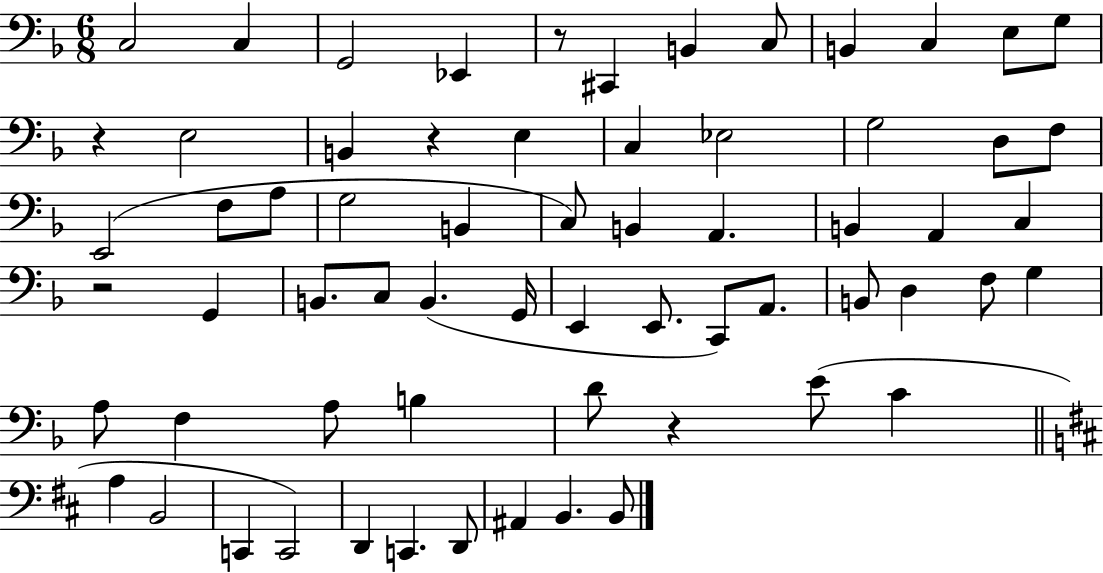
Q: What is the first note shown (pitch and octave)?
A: C3